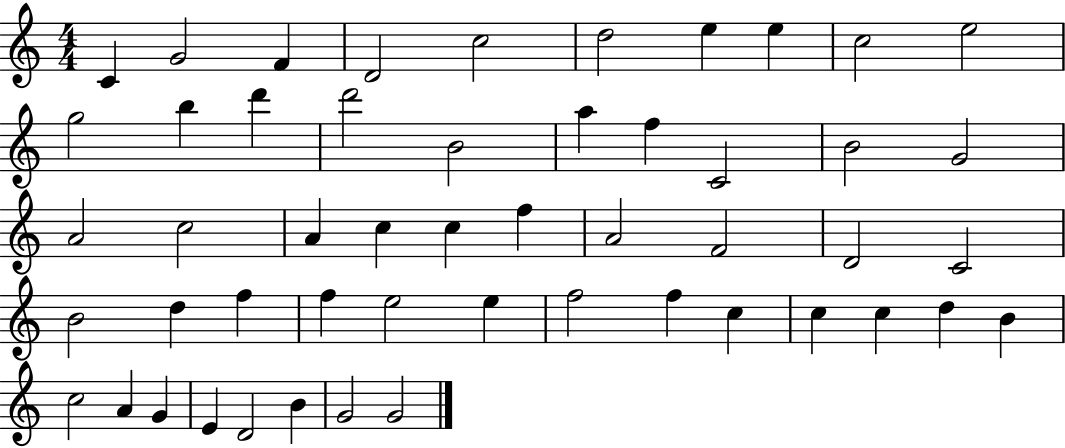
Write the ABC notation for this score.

X:1
T:
M:4/4
L:1/8
K:C
C2 G4 F2 | D4 c4 | d4 e2 e2 | c4 e4 |
g4 b2 d'2 | d'4 B4 | a2 f2 C4 | B4 G4 |
A4 c4 | A2 c2 c2 f2 | A4 F4 | D4 C4 |
B4 d2 f2 | f2 e4 e2 | f4 f2 c2 | c2 c2 d2 B2 |
c4 A2 G2 | E2 D4 B2 | G4 G4 |]